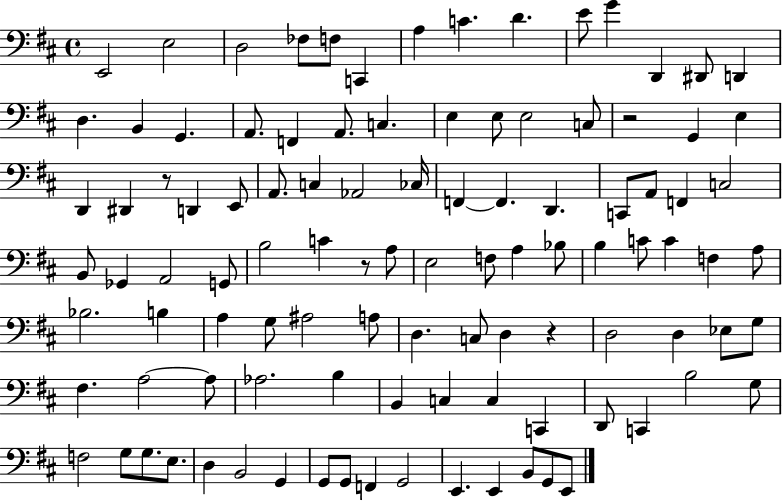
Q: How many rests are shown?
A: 4